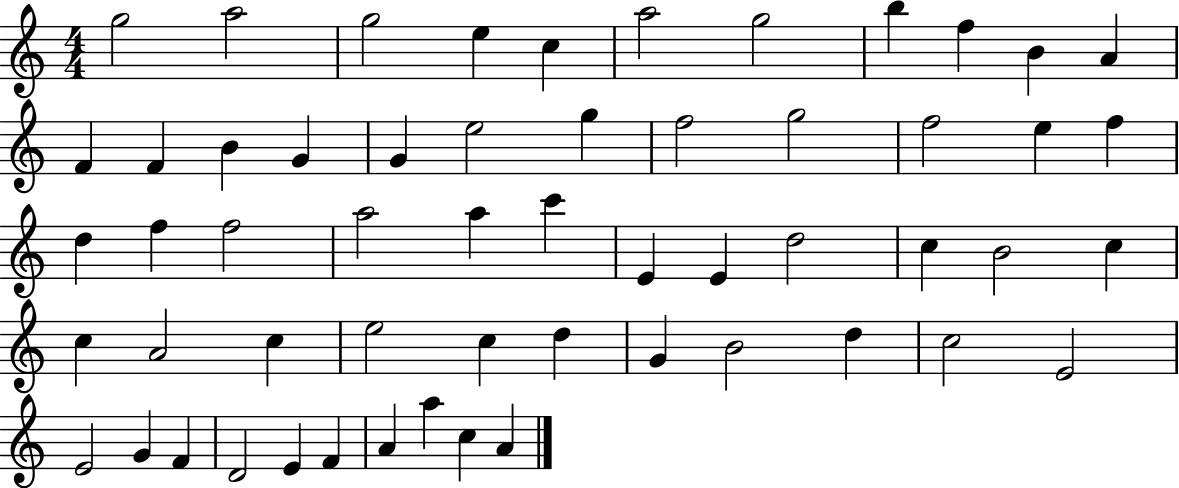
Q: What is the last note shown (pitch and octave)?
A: A4